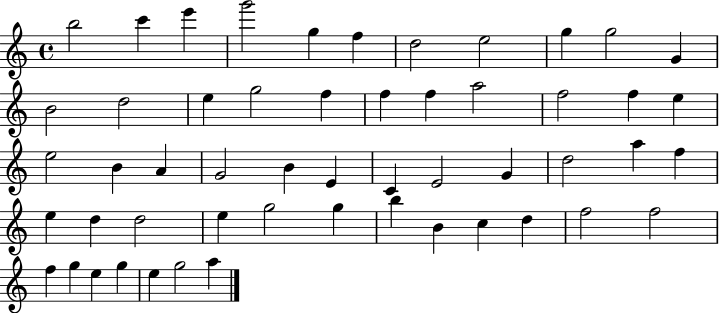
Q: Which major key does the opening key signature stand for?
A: C major